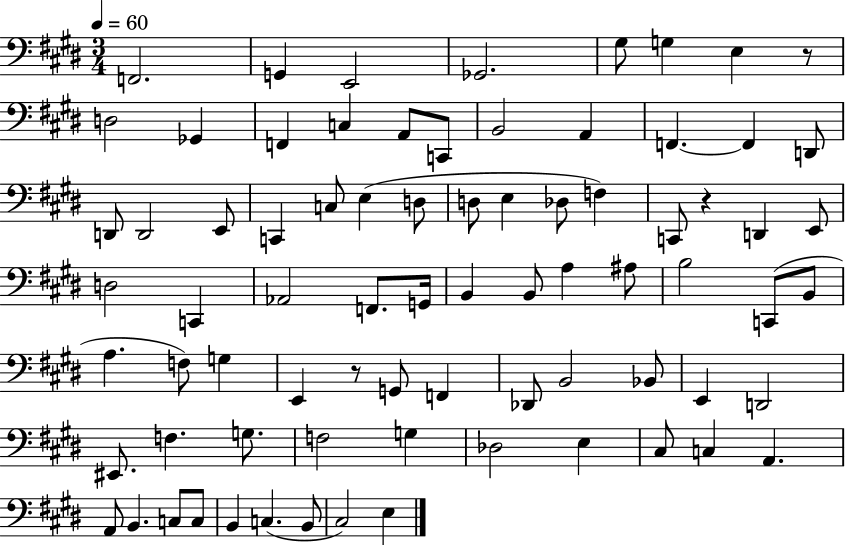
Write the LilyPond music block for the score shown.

{
  \clef bass
  \numericTimeSignature
  \time 3/4
  \key e \major
  \tempo 4 = 60
  f,2. | g,4 e,2 | ges,2. | gis8 g4 e4 r8 | \break d2 ges,4 | f,4 c4 a,8 c,8 | b,2 a,4 | f,4.~ f,4 d,8 | \break d,8 d,2 e,8 | c,4 c8 e4( d8 | d8 e4 des8 f4) | c,8 r4 d,4 e,8 | \break d2 c,4 | aes,2 f,8. g,16 | b,4 b,8 a4 ais8 | b2 c,8( b,8 | \break a4. f8) g4 | e,4 r8 g,8 f,4 | des,8 b,2 bes,8 | e,4 d,2 | \break eis,8. f4. g8. | f2 g4 | des2 e4 | cis8 c4 a,4. | \break a,8 b,4. c8 c8 | b,4 c4.( b,8 | cis2) e4 | \bar "|."
}